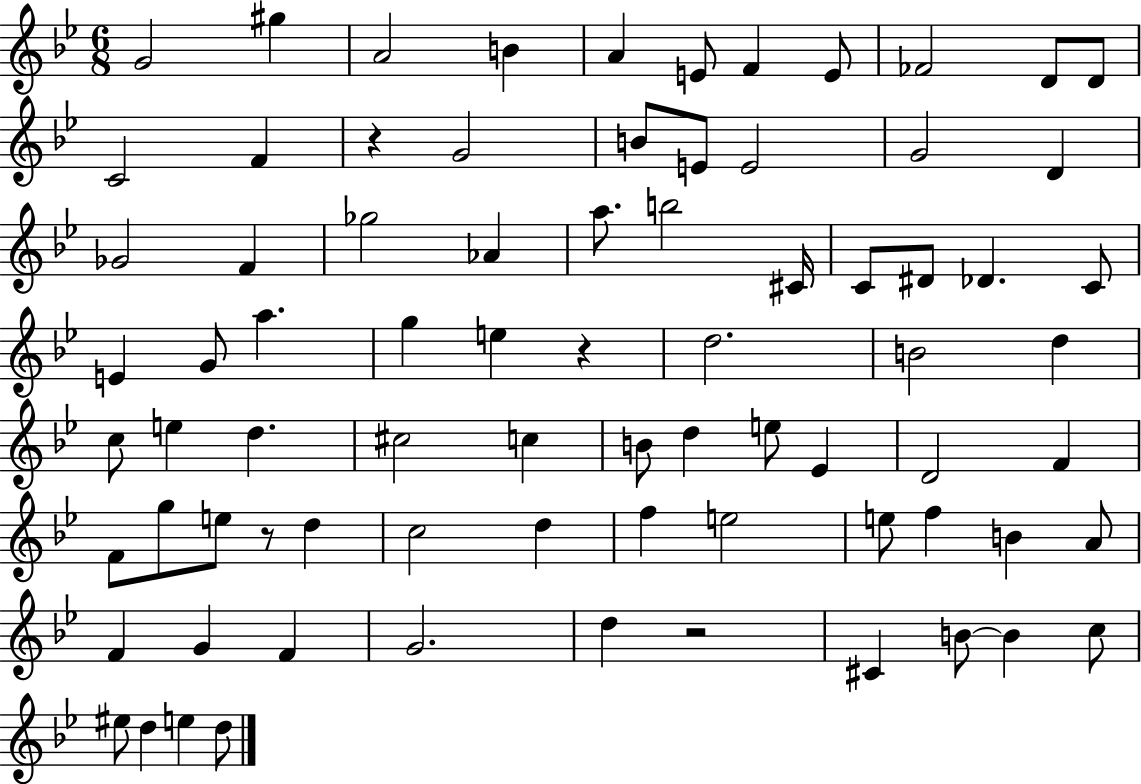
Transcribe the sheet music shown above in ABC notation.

X:1
T:
M:6/8
L:1/8
K:Bb
G4 ^g2 | A4 =B2 | A2 =E F2 =E | _F4 D D |
C4 F2 | z2 G4 | =B =E =E4 | G4 D2 |
_G4 F2 | _g4 _A2 | a3/2 =b4 ^C/2 | C ^D _D3 C |
=E2 G a3 | g2 =e2 z2 | d6 | =B4 d2 |
c =e2 d3 | ^c4 =c2 | =B d2 =e _E2 | D4 F2 |
F g =e z d2 | c4 d2 | f2 =e4 | =e f2 =B2 A |
F2 G2 F2 | G6 | d2 z4 | ^C2 =B- =B2 =c |
^e d2 =e2 d |]